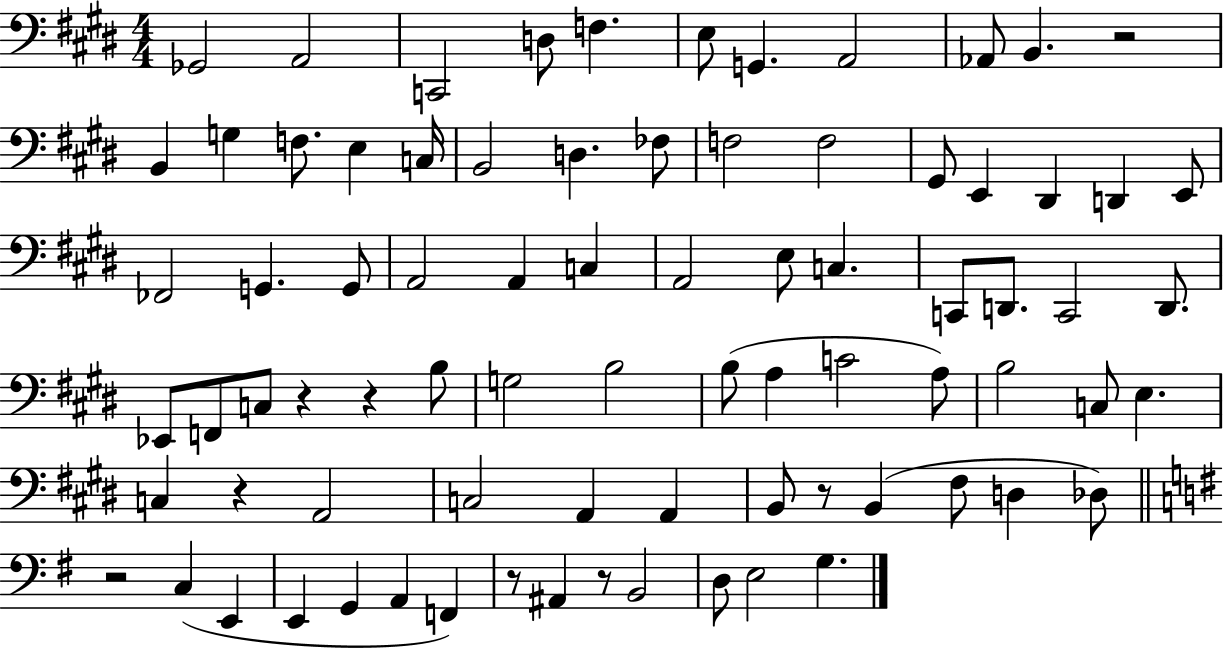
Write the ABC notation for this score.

X:1
T:
M:4/4
L:1/8
K:E clef=bass
_G,,4 A,,4 | =C,,4 =D, =F,3 | E, =G,,3 A,,4 | _A,, B,,3 z4 |
B,,2 =G,2 =F,3/2 E,2 =C,/2 | B,,4 =D,3 _F, | =F,4 =F,4 | G,, E,,2 D,,2 =D,,2 E,, |
_F,,4 =G,,3 =G,, | A,,4 A,,2 =C,2 | A,,4 E, =C,3 | =C,, =D,,3/2 =C,,4 =D,,3/2 |
_E,, =F,, =C, z2 z2 B, | =G,4 B,4 | (B, A,2 =C4 A,) | B,4 =C, E,3 |
=C,2 z2 A,,4 | =C,4 A,,2 A,,2 | B,, z (B,,2 F, =D,2 _D,) ||
K:G clef=bass
z4 (C,2 E,,2 | E,,2 G,,2 A,,2 =F,,2) | z ^A,,2 z B,,4 | D, E,4 G,3 |]